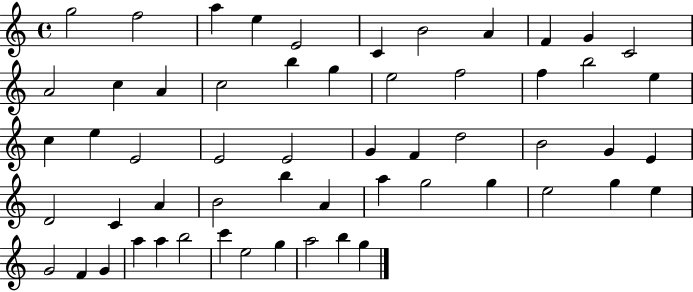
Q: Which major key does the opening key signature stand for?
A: C major